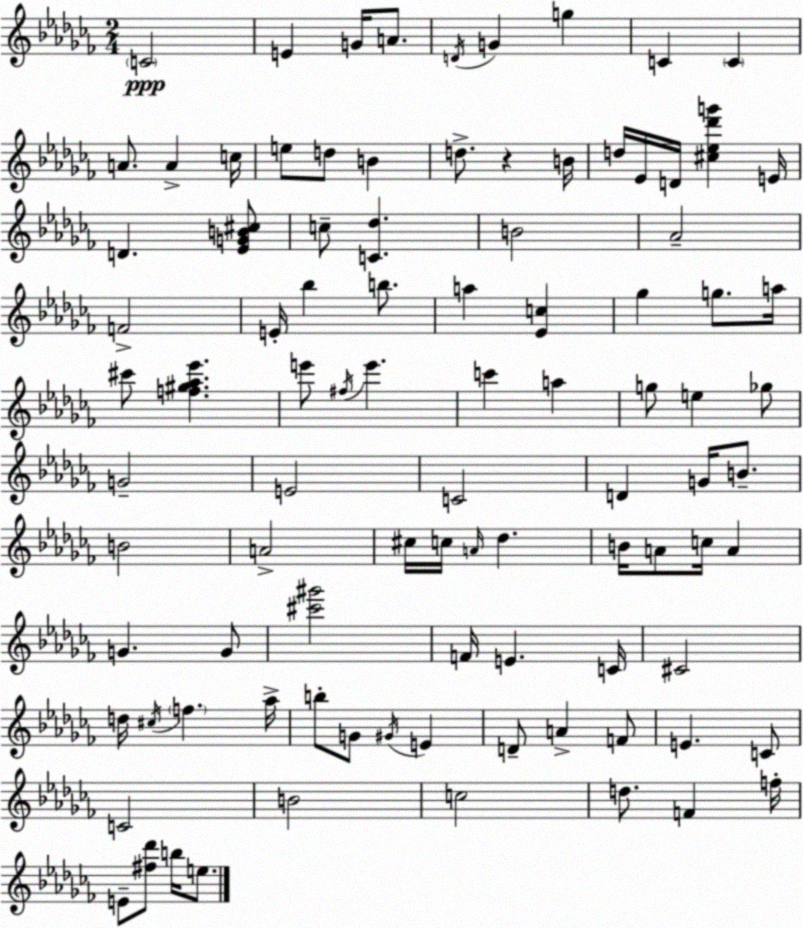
X:1
T:
M:2/4
L:1/8
K:Abm
!ppp!=C4 | =E2 =G/2 =A3/2 | {/=D/2} =G2 =g2 | =C2 =C2 |
=A3/2 !accent!=A2 =c/2 | =e =d =B2 | !accent!=d3/2 z2 =B/2 | =d/2 E/2 =D/2 [^ce_d'=g']2 =E/2 |
=D3 [E=G=B^c] | !tenuto!=c [=Cd]3 | =B4 | !tenuto!A4 |
!accent!=F4 | .=E/2 b2 =b3/2 | =a2 [E=c]2 | g2 =g3/2 =a/2 |
^c' [=f^gae']3 | =e' {/^f/2} =e'3 | =c'2 =a2 | =g =e2 _g |
!tenuto!=G4 | =E4 | =C4 | =D2 =G/2 !tenuto!=B3/2 |
=B4 | !accent!=A4 | ^c/2 =c/2 {=A/2} d3 | =B/2 =A =c/2 =A2 |
=G3 =G | [^c'^g']4 | =F/2 =E3 =C/2 | ^C4 |
=d/2 {/^c/2} =f3 !accent!a/2 | .=b =G {/^G/2} =E2 | !tenuto!=D !accent!=A2 =F | =E3 =C |
=C4 | =B4 | =c4 | =d3/2 =F2 .=f/2 |
!tenuto!=E [^fd'] =b/2 =e3/2 |]